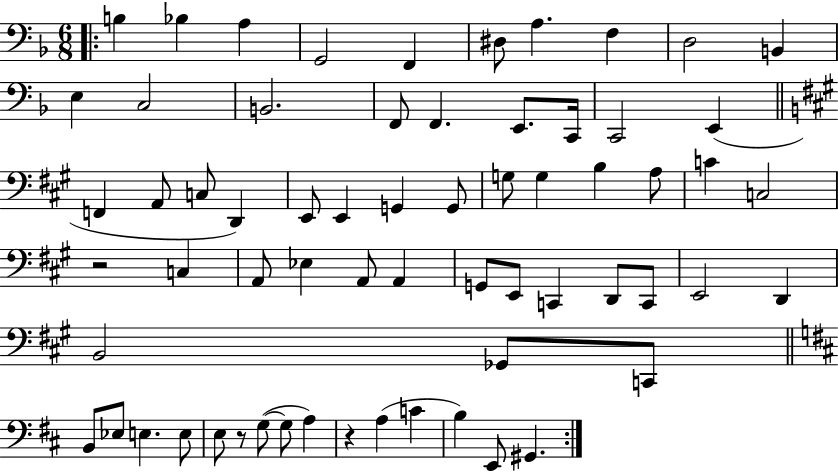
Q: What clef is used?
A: bass